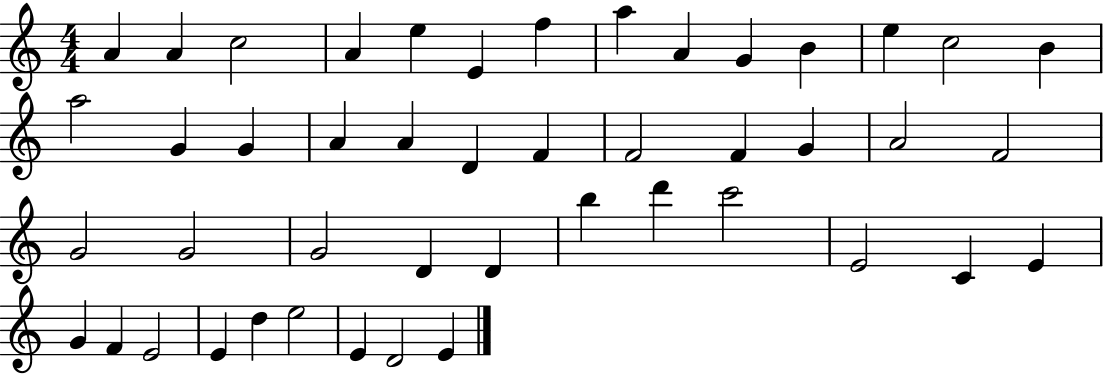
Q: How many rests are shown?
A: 0